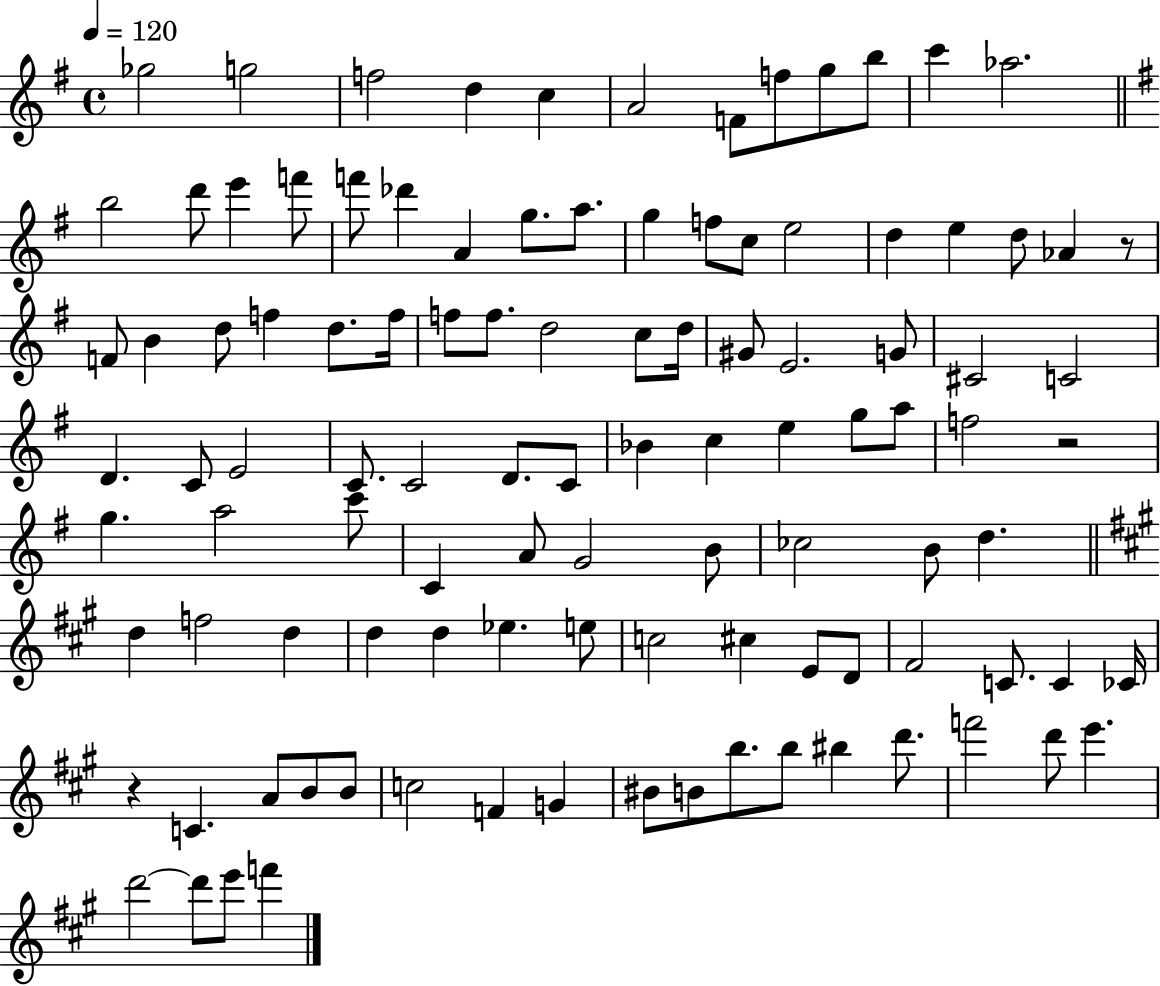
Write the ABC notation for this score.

X:1
T:
M:C
L:1/8
Q:1/4=120
K:G
_g4 =g4 | =f4 d2 c2 | A4 =F =f g b | c'2 _a6 ||
K:Em
b4 d' e'2 =f' | =f' _d'2 A2 g3/2 a3/2 | g2 =f c e4 | d2 e2 d _A2 z |
=F B2 d =f2 d3/2 =f/2 | =f =f3/2 d4 c d/2 | ^G E6 =G | ^C4 =C4 |
D3 C E4 | C3/2 C4 D3/2 C | _B2 c2 e2 g a | =f4 z4 |
g3 a4 c' | C2 A G4 B | _c4 B d3 ||
K:A
d2 =f4 d2 | d2 d2 _e3 =e | =c4 ^c2 E D | F4 =C3/2 =C2 _C/2 |
z2 =C3 A B B | =c4 =F2 =G2 | ^B =B =b3/2 =b ^b2 d'3/2 | =f'4 d' e'3 |
d'4- d' e' =f'2 |]